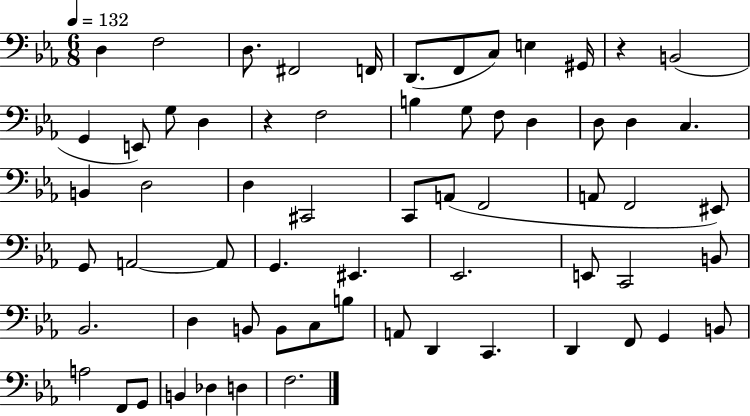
{
  \clef bass
  \numericTimeSignature
  \time 6/8
  \key ees \major
  \tempo 4 = 132
  d4 f2 | d8. fis,2 f,16 | d,8.( f,8 c8) e4 gis,16 | r4 b,2( | \break g,4 e,8) g8 d4 | r4 f2 | b4 g8 f8 d4 | d8 d4 c4. | \break b,4 d2 | d4 cis,2 | c,8 a,8( f,2 | a,8 f,2 eis,8) | \break g,8 a,2~ a,8 | g,4. eis,4. | ees,2. | e,8 c,2 b,8 | \break bes,2. | d4 b,8 b,8 c8 b8 | a,8 d,4 c,4. | d,4 f,8 g,4 b,8 | \break a2 f,8 g,8 | b,4 des4 d4 | f2. | \bar "|."
}